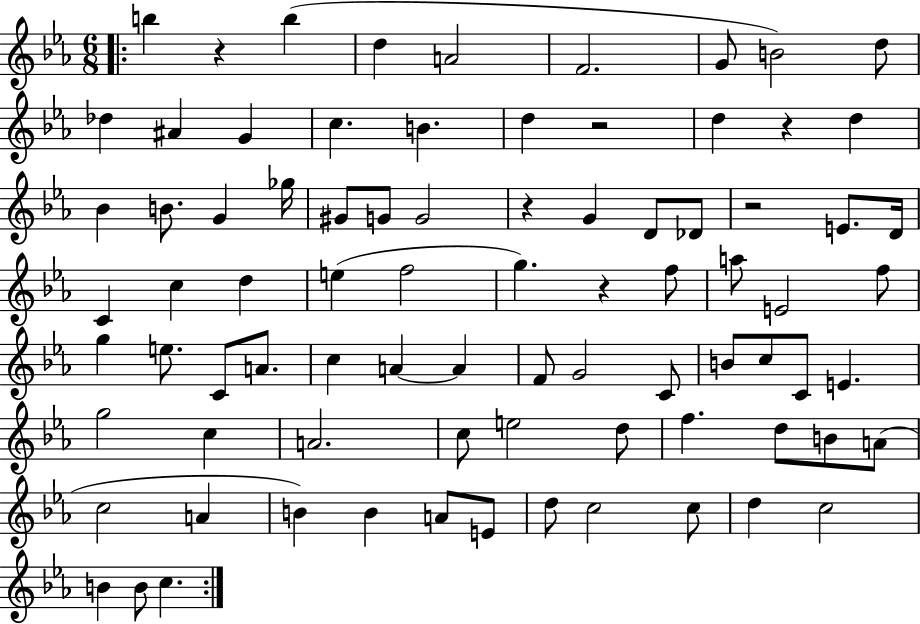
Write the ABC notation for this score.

X:1
T:
M:6/8
L:1/8
K:Eb
|: =b2 z2 (=b2 | d2 =A4 | F6 | G =B4) d |
_d2 ^A2 G2 | c3 =B3 | d2 z4 | d2 z2 d2 |
B2 =B3/2 G2 _g/2 | ^G =G =G4 | z2 G2 D _D | z4 =E3/2 D/2 |
C2 c2 d2 | (=e2 f4 | g3) z2 f | =a =E4 f |
g2 =e3/2 C =A3/2 | c2 =A2- =A2 | F G4 C | =B c C =E3 |
g4 c2 | =A6 | c =e4 d | f3 d =B (=A |
c4 =A2 | =B2) =B2 =A =E | d c4 c | d2 c4 |
=B2 =B c3 :|